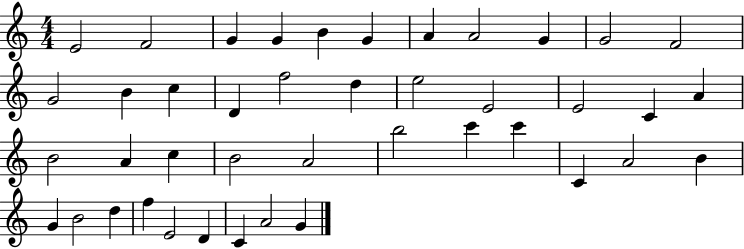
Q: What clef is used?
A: treble